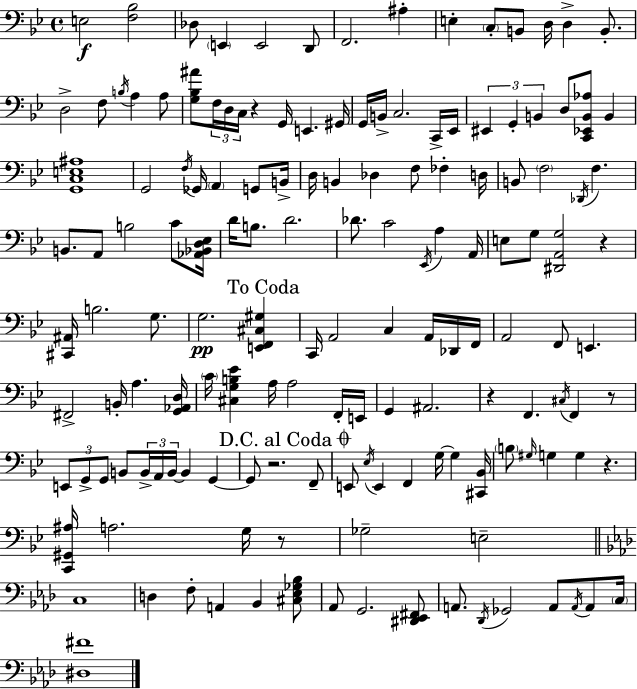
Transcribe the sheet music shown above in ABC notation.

X:1
T:
M:C
L:1/8
K:Bb clef=bass
!f!=E,4 [F,B,]4 | _D, =E,,2 =E,,4 =D,, | F,,6 .^A,2 | .=E,2 .C, =B,, D,/2 !accent!D,2 .=B,,3/2 |
!accent!D,4 F, {/=B,/2} A,2 A, | [G,B,^A] (3F,/2 D,/2 C,/2 z2 G,,/2 =E,,3 ^G,,/2 | G,,/2 !accent!=B,,/2 C,6 !accent!C,,/2 E,,/2 | (3^E,,2 .G,,2 =B,,2 D, [C,,_E,,=B,,_A,] =B,,2 |
[G,,C,=E,^A,]8 | G,,4 {/F,/2} _G,,/2 A,,2 =G,, !accent!=B,,/2 | D,/2 =B,,2 _D,2 F, ._F,2 =D,/2 | =B,, F,4 {/_D,,/2} F,3 |
=B,,3/2 A,, =B,4 C [_A,,_B,,D,E,]/2 | D/2 =B,3/2 D6 | _D3/2 C4 {/E,,/2} A,2 A,,/2 | =E, G, [^D,,A,,G,]4 z2 |
[^C,,^A,,]/2 =B,6 G,3/2 | !pp!G,6 [=E,,F,,^C,^G,]2 "^To Coda"| C,,/2 A,,4 C,2 A,,/2 _D,,/2 F,,/2 | A,,4 F,, =E,,3 |
!accent!^F,,4 .=B,,/2 A,3 [G,,_A,,D,]/2 | C/2 [^C,G,=B,E]2 A,/2 A,4 .F,,/2 =E,,/2 | G,,2 ^A,,6 | z2 F,,3 {/^C,/2} F,,2 z |
(3=E,, !accent!G,, G,, =B,, (3!accent!=B,,/2 A,,/2 =B,,/2- =B,,2 G,,2- | G,, z6 !tenuto!F,, "^D.C. al Coda"| !coda!=E,, {/_E,/2} =E,,2 F,,2 G,/2- G,2 [^C,,B,,]/2 | =B, {^G,/2} =G,2 =G,2 z3 |
[C,,^G,,^A,]/2 =A,6 =G,/2 z | !tenuto!_G,4 !tenuto!=E,4 ||
K:Ab clef=bass
C,8 | =D,2 .F, =A,,2 B,,2 [^C,E,_G,B,] | A,, G,,6 [^D,,E,,^F,,] | =A,,3/2 {/D,,/2} _G,,4 =A,, {/=A,,/2} =A,, C,/2 |
[^D,^F]8 |]